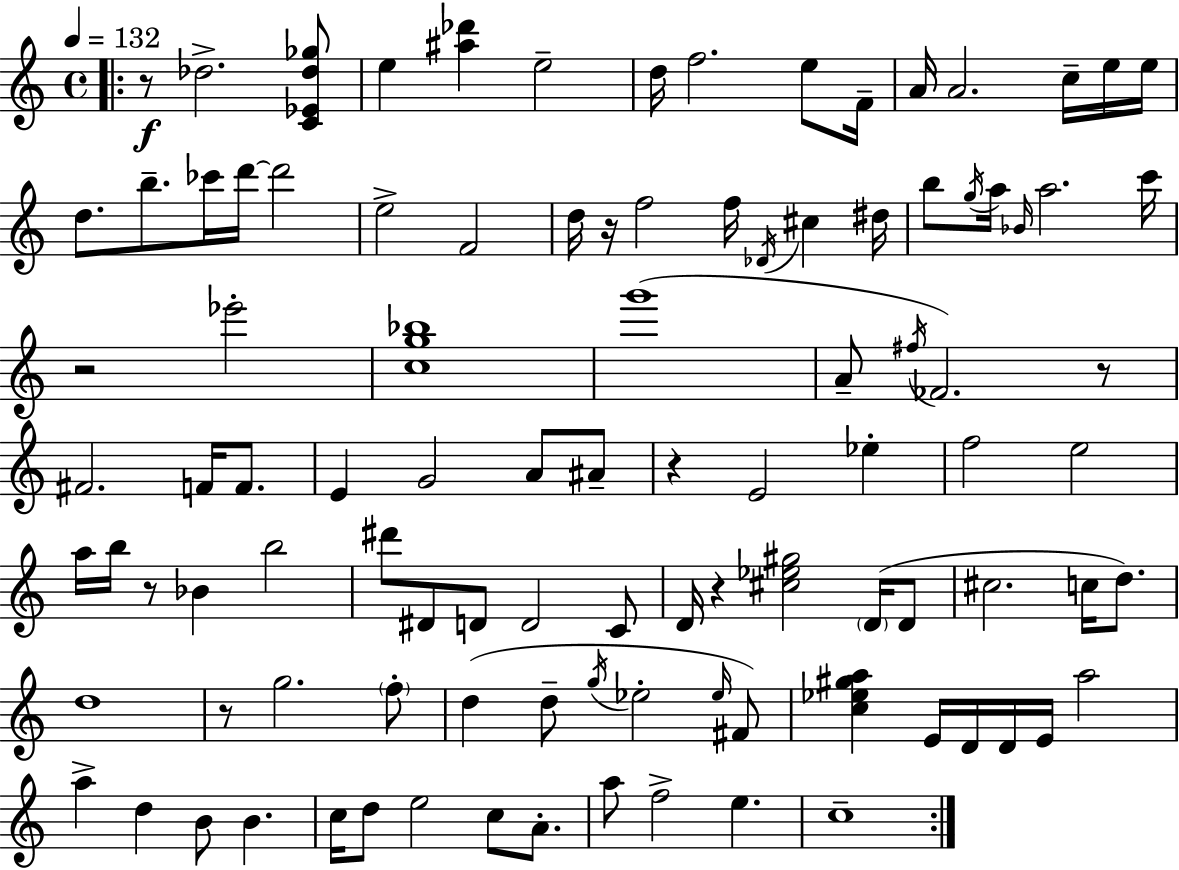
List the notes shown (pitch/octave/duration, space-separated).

R/e Db5/h. [C4,Eb4,Db5,Gb5]/e E5/q [A#5,Db6]/q E5/h D5/s F5/h. E5/e F4/s A4/s A4/h. C5/s E5/s E5/s D5/e. B5/e. Cb6/s D6/s D6/h E5/h F4/h D5/s R/s F5/h F5/s {Db4/s} C#5/q D#5/s B5/e {G5/s} A5/s {Bb4/s} A5/h. C6/s R/h Eb6/h [C5,G5,Bb5]/w G6/w A4/e {F#5/s} Fb4/h. R/e F#4/h. F4/s F4/e. E4/q G4/h A4/e A#4/e R/q E4/h Eb5/q F5/h E5/h A5/s B5/s R/e Bb4/q B5/h D#6/e D#4/e D4/e D4/h C4/e D4/s R/q [C#5,Eb5,G#5]/h D4/s D4/e C#5/h. C5/s D5/e. D5/w R/e G5/h. F5/e D5/q D5/e {G5/s} Eb5/h {Eb5/s} F#4/e [C5,Eb5,G#5,A5]/q E4/s D4/s D4/s E4/s A5/h A5/q D5/q B4/e B4/q. C5/s D5/e E5/h C5/e A4/e. A5/e F5/h E5/q. C5/w